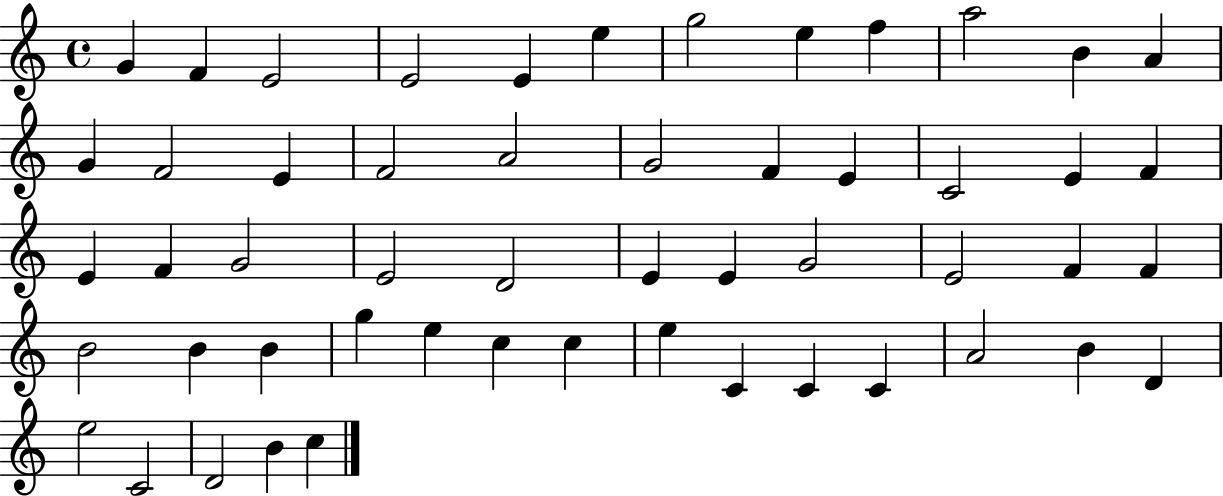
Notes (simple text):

G4/q F4/q E4/h E4/h E4/q E5/q G5/h E5/q F5/q A5/h B4/q A4/q G4/q F4/h E4/q F4/h A4/h G4/h F4/q E4/q C4/h E4/q F4/q E4/q F4/q G4/h E4/h D4/h E4/q E4/q G4/h E4/h F4/q F4/q B4/h B4/q B4/q G5/q E5/q C5/q C5/q E5/q C4/q C4/q C4/q A4/h B4/q D4/q E5/h C4/h D4/h B4/q C5/q